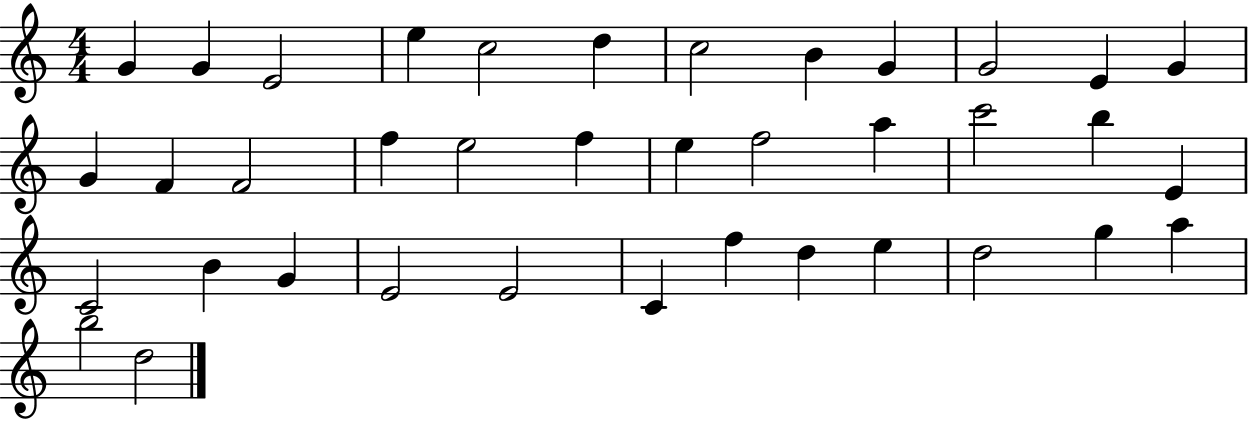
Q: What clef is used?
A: treble